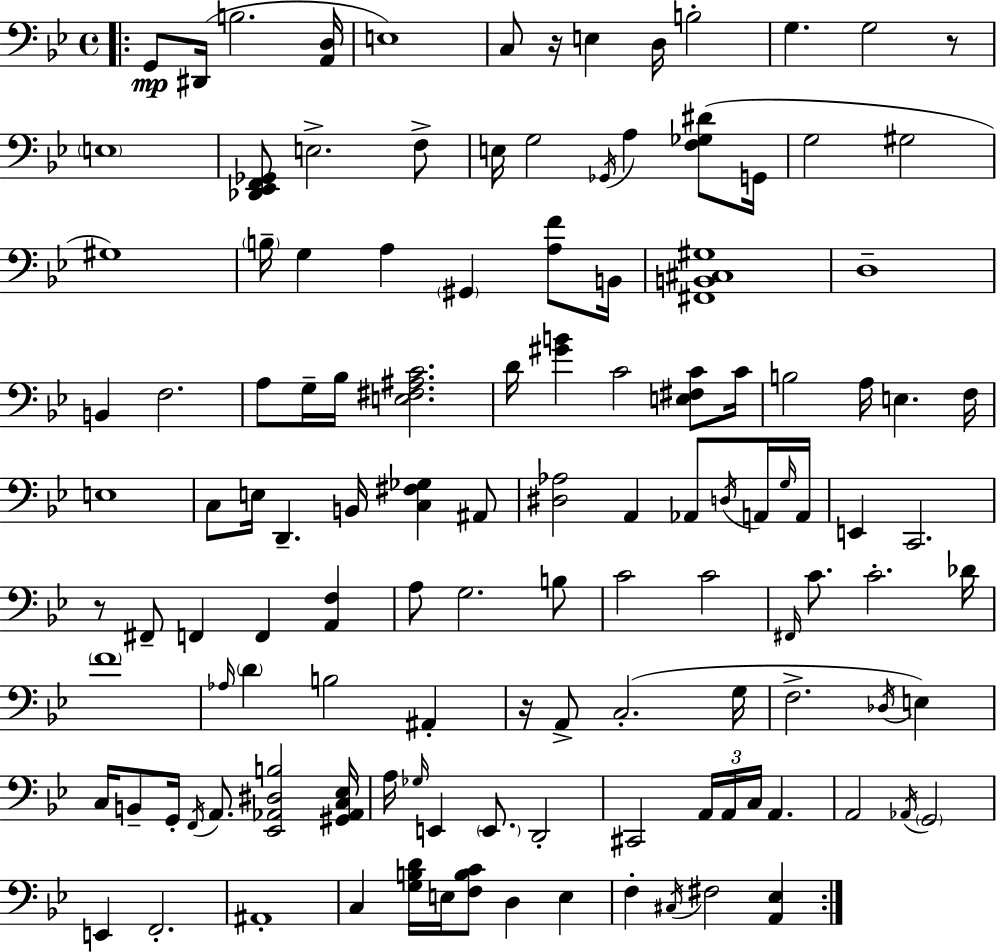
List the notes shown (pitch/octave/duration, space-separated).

G2/e D#2/s B3/h. [A2,D3]/s E3/w C3/e R/s E3/q D3/s B3/h G3/q. G3/h R/e E3/w [Db2,Eb2,F2,Gb2]/e E3/h. F3/e E3/s G3/h {Gb2/s} A3/q [F3,Gb3,D#4]/e G2/s G3/h G#3/h G#3/w B3/s G3/q A3/q G#2/q [A3,F4]/e B2/s [F#2,B2,C#3,G#3]/w D3/w B2/q F3/h. A3/e G3/s Bb3/s [E3,F#3,A#3,C4]/h. D4/s [G#4,B4]/q C4/h [E3,F#3,C4]/e C4/s B3/h A3/s E3/q. F3/s E3/w C3/e E3/s D2/q. B2/s [C3,F#3,Gb3]/q A#2/e [D#3,Ab3]/h A2/q Ab2/e {D3/s} A2/s {G3/s} A2/s E2/q C2/h. R/e F#2/e F2/q F2/q [A2,F3]/q A3/e G3/h. B3/e C4/h C4/h {F#2/s} C4/e. C4/h. Db4/s F4/w {Ab3/s} D4/q B3/h A#2/q R/s A2/e C3/h. G3/s F3/h. {Db3/s} E3/q C3/s B2/e G2/s {F2/s} A2/e. [Eb2,Ab2,D#3,B3]/h [G#2,Ab2,C3,Eb3]/s A3/s {Gb3/s} E2/q E2/e. D2/h C#2/h 3(A2/s A2/s C3/s) A2/q. A2/h {Ab2/s} G2/h E2/q F2/h. A#2/w C3/q [G3,B3,D4]/s E3/s [F3,B3,C4]/e D3/q E3/q F3/q {C#3/s} F#3/h [A2,Eb3]/q